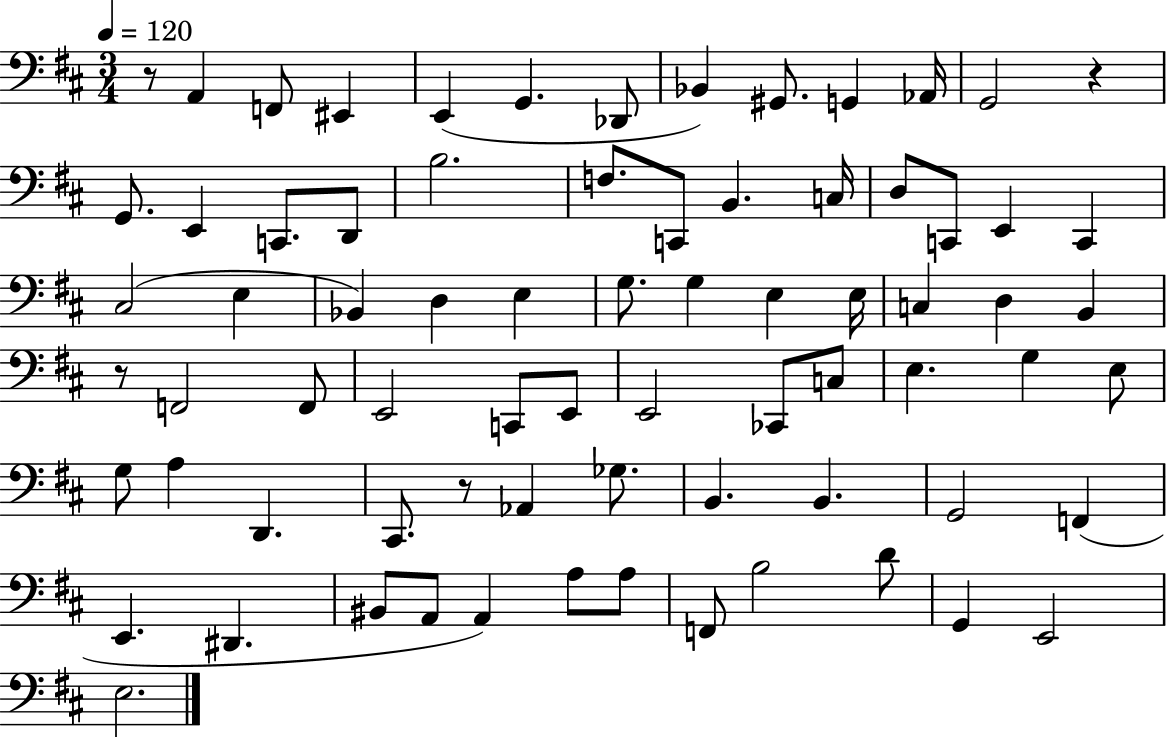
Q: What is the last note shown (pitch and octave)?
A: E3